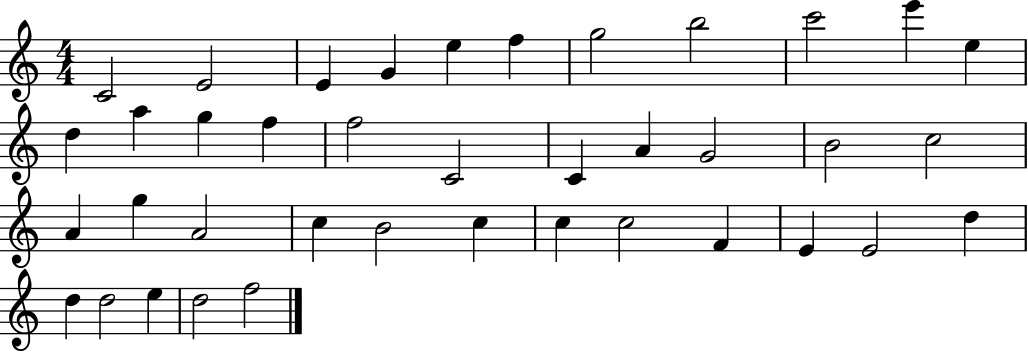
X:1
T:
M:4/4
L:1/8
K:C
C4 E4 | E2 G2 e2 f2 | g4 b4 | c'4 e'2 e2 |
d2 a2 g2 f2 | f4 C4 | C2 A2 G4 | B4 c4 |
A2 g2 A4 | c2 B4 c2 | c2 c4 F2 | E2 E4 d2 |
d2 d4 e2 | d4 f4 |]